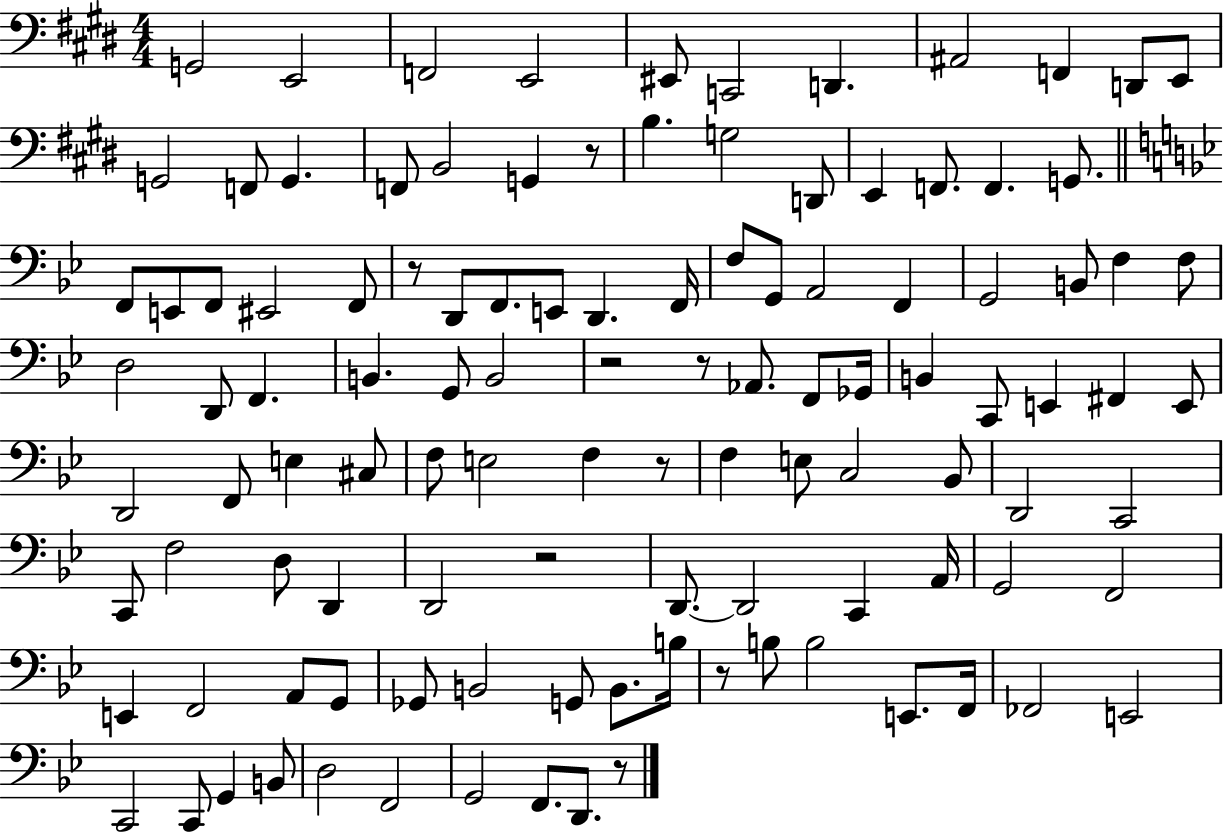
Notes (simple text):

G2/h E2/h F2/h E2/h E#2/e C2/h D2/q. A#2/h F2/q D2/e E2/e G2/h F2/e G2/q. F2/e B2/h G2/q R/e B3/q. G3/h D2/e E2/q F2/e. F2/q. G2/e. F2/e E2/e F2/e E#2/h F2/e R/e D2/e F2/e. E2/e D2/q. F2/s F3/e G2/e A2/h F2/q G2/h B2/e F3/q F3/e D3/h D2/e F2/q. B2/q. G2/e B2/h R/h R/e Ab2/e. F2/e Gb2/s B2/q C2/e E2/q F#2/q E2/e D2/h F2/e E3/q C#3/e F3/e E3/h F3/q R/e F3/q E3/e C3/h Bb2/e D2/h C2/h C2/e F3/h D3/e D2/q D2/h R/h D2/e. D2/h C2/q A2/s G2/h F2/h E2/q F2/h A2/e G2/e Gb2/e B2/h G2/e B2/e. B3/s R/e B3/e B3/h E2/e. F2/s Fb2/h E2/h C2/h C2/e G2/q B2/e D3/h F2/h G2/h F2/e. D2/e. R/e